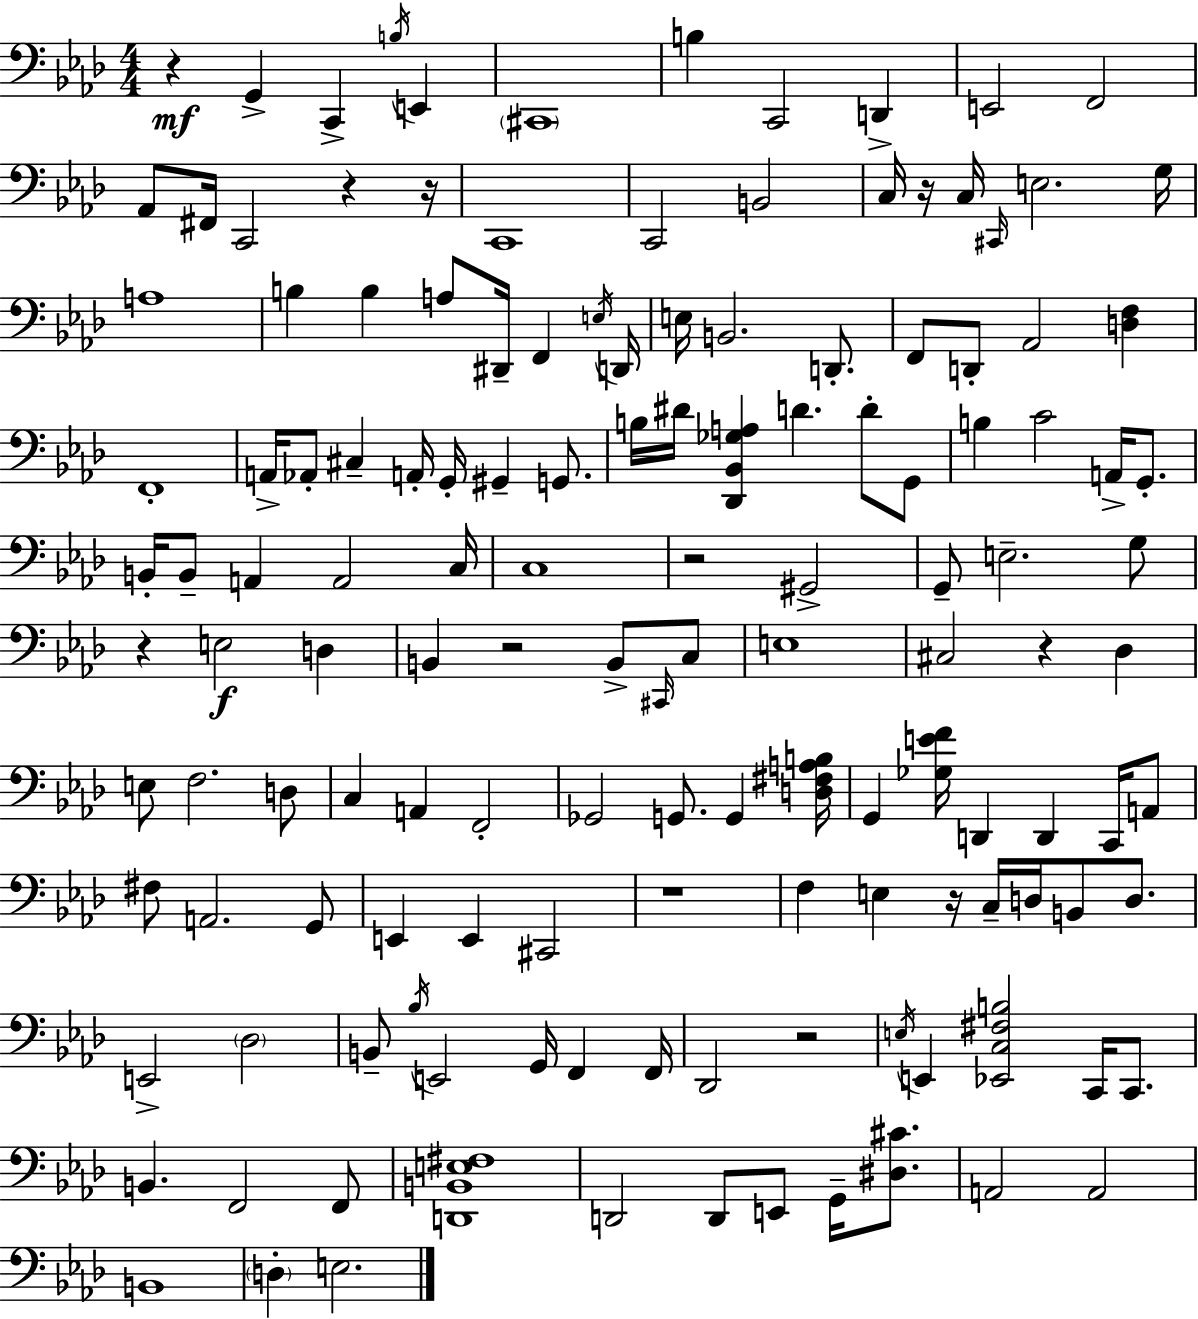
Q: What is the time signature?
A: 4/4